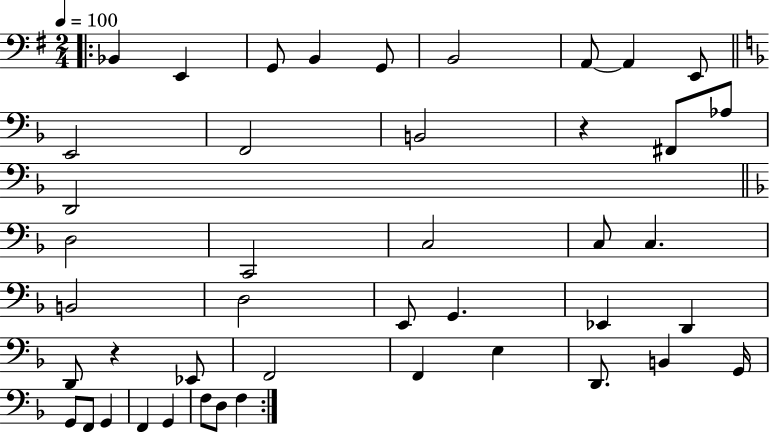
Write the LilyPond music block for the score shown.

{
  \clef bass
  \numericTimeSignature
  \time 2/4
  \key g \major
  \tempo 4 = 100
  \repeat volta 2 { \bar ".|:" bes,4 e,4 | g,8 b,4 g,8 | b,2 | a,8~ a,4 e,8 | \break \bar "||" \break \key d \minor e,2 | f,2 | b,2 | r4 fis,8 aes8 | \break d,2 | \bar "||" \break \key f \major d2 | c,2 | c2 | c8 c4. | \break b,2 | d2 | e,8 g,4. | ees,4 d,4 | \break d,8 r4 ees,8 | f,2 | f,4 e4 | d,8. b,4 g,16 | \break g,8 f,8 g,4 | f,4 g,4 | f8 d8 f4 | }
}